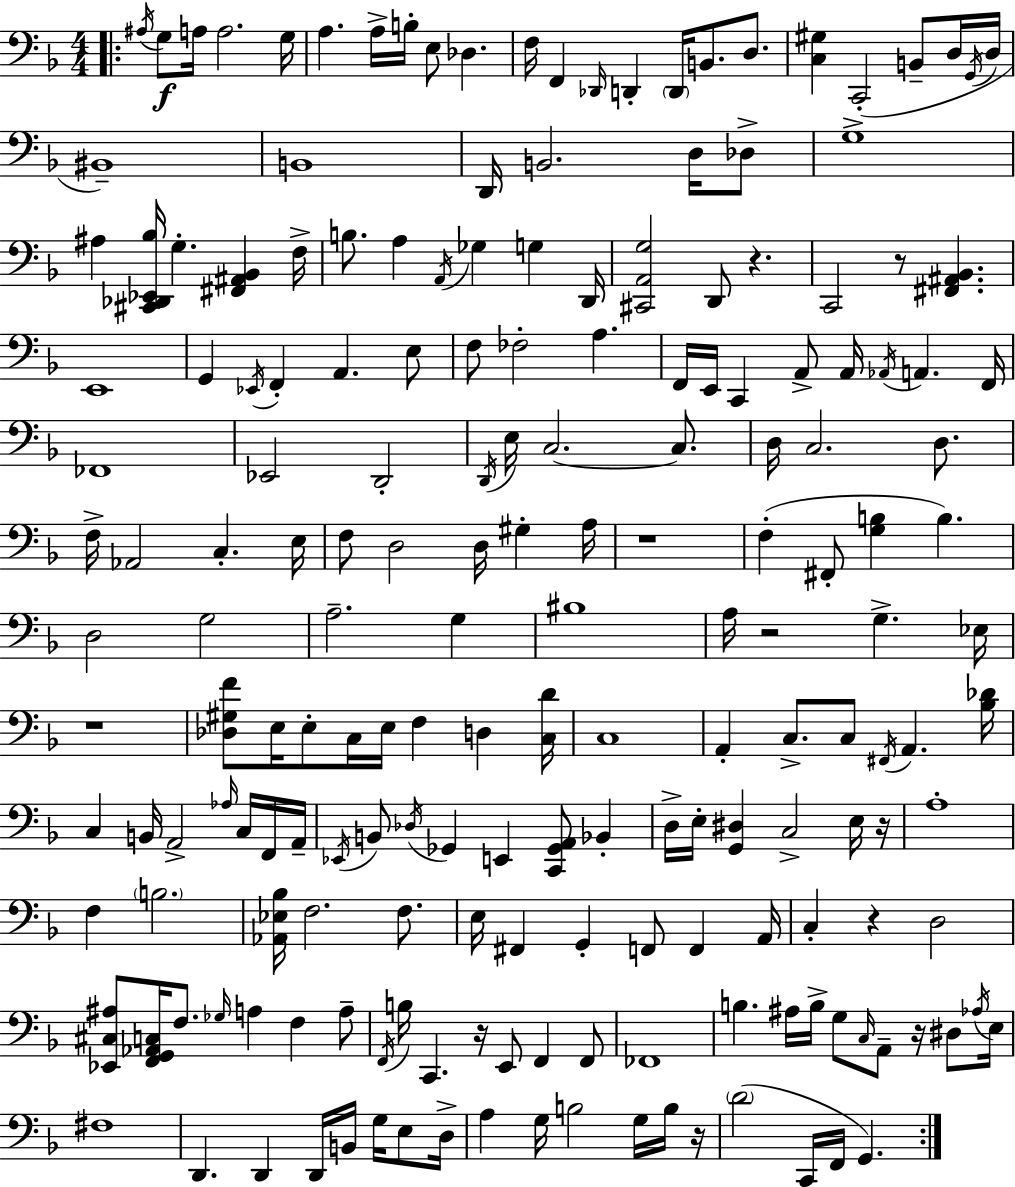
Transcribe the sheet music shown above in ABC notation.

X:1
T:
M:4/4
L:1/8
K:Dm clef=bass
|: {/^A,/2} !f!G, =A,/2 =A,6 G,/2 | A,3 !accent!A,/2 .=B,/2 E, _D,3 | F,/2 F,,2 {_D,,/2} .=D,,2 =D,,/2 =B,,3/2 =D,3/2 | [C,^G,]2 (.C,,4 !tenuto!=B,, D,/2 {/=G,,/2} D,/2 |
!tenuto!^B,,8) | =B,,8 | D,,/2 =B,,6 D,/2 !accent!_D, | !accent!G,8 |
^A,2 [^C,,_D,,_E,,B,]/2 .G,3 [^F,,^A,,B,,]2 !accent!=F,/2 | =B,3/2 A,2 {/A,,/2} _G,2 =G,2 D,,/2 | [^C,,A,,G,]4 D,, z3 | C,,4 z [^F,,^A,,B,,]3 |
E,,8 | G,,2 {/_E,,/2} .F,,2 A,,3 =E, | F, ._F,4 A,3 | F,,/2 E,,/2 C,,2 !accent!A,, A,,/2 {/_A,,/2} =A,,3 F,,/2 |
_F,,8 | _E,,4 .D,,4 | {/D,,/2} E,/2 C,6- C,3/2 | D,/2 C,6 D,3/2 |
!accent!F,/2 _A,,4 .C,3 E,/2 | F, D,4 D,/2 .^G,2 A,/2 | z8 | (.F,2 .^F,, [G,=B,]2 =B,3) |
D,4 G,4 | !tenuto!A,6 G,2 | ^B,8 | A,/2 z4 !accent!G,3 _E,/2 |
z8 | [_D,^G,F] E,/2 .E, C,/2 E,/2 F,2 =D,2 [C,=D]/2 | C,8 | .A,,2 !accent!C,3/2 C, {/^F,,/2} A,,3 [B,_D]/2 |
C,2 =B,,/2 !accent!A,,4 {_A,/2} C,/2 F,,/2 !tenuto!=A,,/2 | {/_E,,/2} =B,, {/_D,/2} _G,,2 =E,,2 [C,,_G,,A,,] ._B,,2 | !accent!D,/2 .E,/2 [G,,^D,]2 !accent!C,4 E,/2 z/2 | .A,8 |
F,2 =B,6 | [_A,,_E,B,]/2 F,6 F,3/2 | E,/2 ^F,,2 .G,,2 =F,, =F,,2 A,,/2 | .C,2 z2 D,4 |
[_E,,^C,^A,] [F,,G,,_A,,=C,]/2 F,3/2 {_G,/2} =A,2 F,2 !tenuto!=A, | {/F,,/2} =B,/2 C,,3 z/2 E,, F,,2 F,, | _F,,8 | =B,3 ^A,/2 !accent!=B,/2 G, {C,/2} !tenuto!=A,, z/2 ^D, {/_A,/2} E,/2 |
^F,8 | D,,3 D,,2 D,,/2 =B,,/2 G,/2 E, !accent!D,/2 | A,2 G,/2 =B,4 G,/2 =B,/2 z/2 | (D4 C,,/2 F,,/2 G,,3) :|